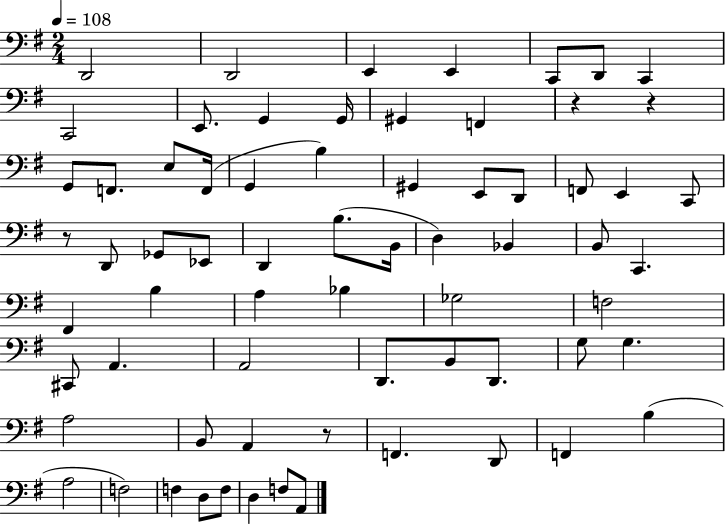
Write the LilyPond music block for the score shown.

{
  \clef bass
  \numericTimeSignature
  \time 2/4
  \key g \major
  \tempo 4 = 108
  d,2 | d,2 | e,4 e,4 | c,8 d,8 c,4 | \break c,2 | e,8. g,4 g,16 | gis,4 f,4 | r4 r4 | \break g,8 f,8. e8 f,16( | g,4 b4) | gis,4 e,8 d,8 | f,8 e,4 c,8 | \break r8 d,8 ges,8 ees,8 | d,4 b8.( b,16 | d4) bes,4 | b,8 c,4. | \break fis,4 b4 | a4 bes4 | ges2 | f2 | \break cis,8 a,4. | a,2 | d,8. b,8 d,8. | g8 g4. | \break a2 | b,8 a,4 r8 | f,4. d,8 | f,4 b4( | \break a2 | f2) | f4 d8 f8 | d4 f8 a,8 | \break \bar "|."
}